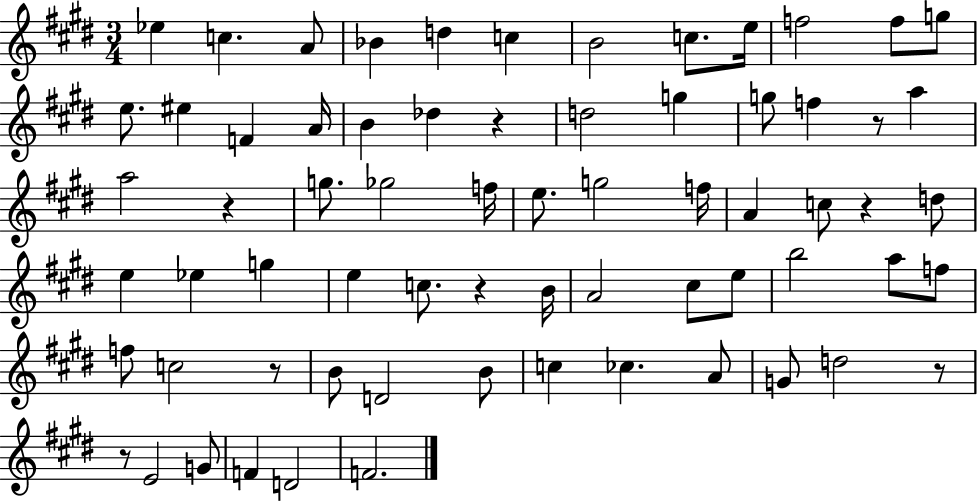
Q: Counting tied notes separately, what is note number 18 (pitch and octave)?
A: Db5